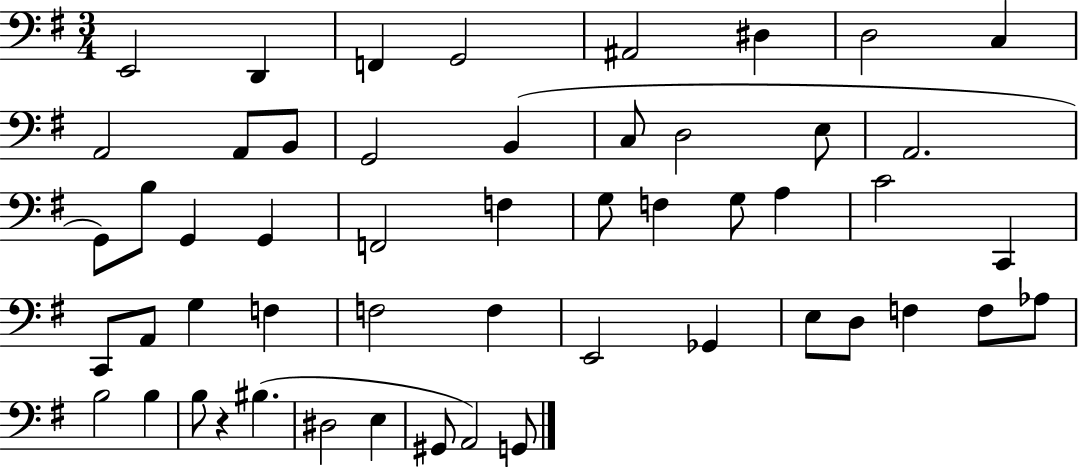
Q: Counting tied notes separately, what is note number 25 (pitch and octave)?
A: F3